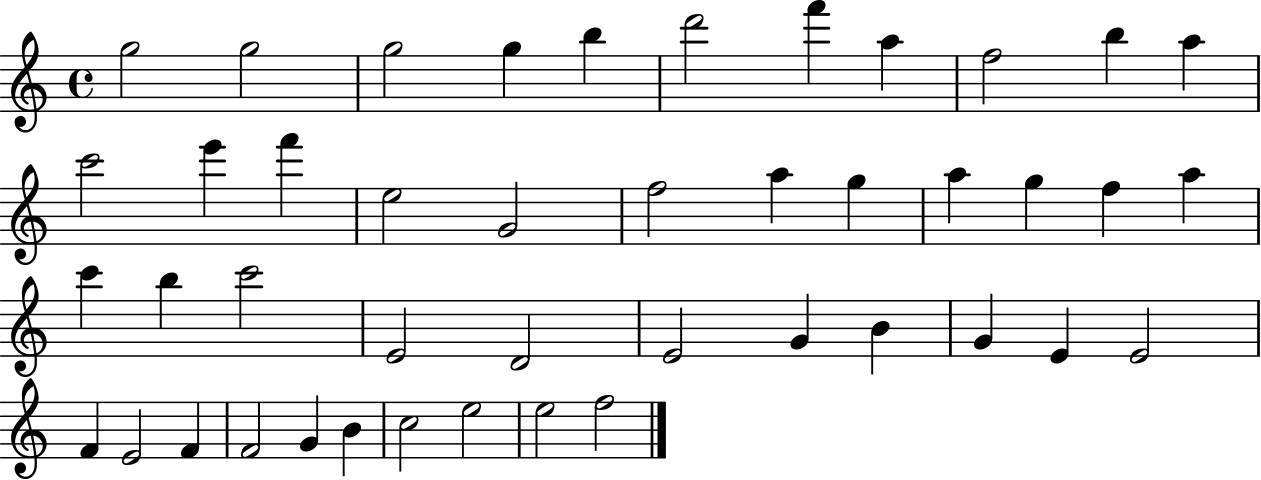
X:1
T:
M:C
L:1/8
K:C
g4 g4 | g4 g2 b2 | d'4 f'2 a2 | f4 b2 a2 |
c'4 e'2 f'2 | e4 G4 | f4 a2 g2 | a2 g2 f2 a2 |
c'2 b2 c'4 | E4 D4 | E4 G2 B2 | G2 E2 E4 |
F2 E4 F2 | F4 G2 B2 | c4 e4 | e4 f4 |]